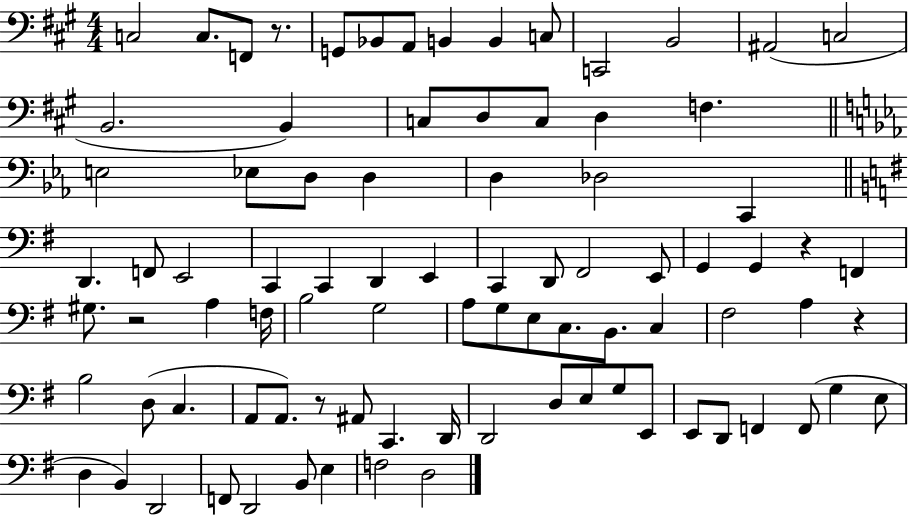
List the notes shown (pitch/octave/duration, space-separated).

C3/h C3/e. F2/e R/e. G2/e Bb2/e A2/e B2/q B2/q C3/e C2/h B2/h A#2/h C3/h B2/h. B2/q C3/e D3/e C3/e D3/q F3/q. E3/h Eb3/e D3/e D3/q D3/q Db3/h C2/q D2/q. F2/e E2/h C2/q C2/q D2/q E2/q C2/q D2/e F#2/h E2/e G2/q G2/q R/q F2/q G#3/e. R/h A3/q F3/s B3/h G3/h A3/e G3/e E3/e C3/e. B2/e. C3/q F#3/h A3/q R/q B3/h D3/e C3/q. A2/e A2/e. R/e A#2/e C2/q. D2/s D2/h D3/e E3/e G3/e E2/e E2/e D2/e F2/q F2/e G3/q E3/e D3/q B2/q D2/h F2/e D2/h B2/e E3/q F3/h D3/h